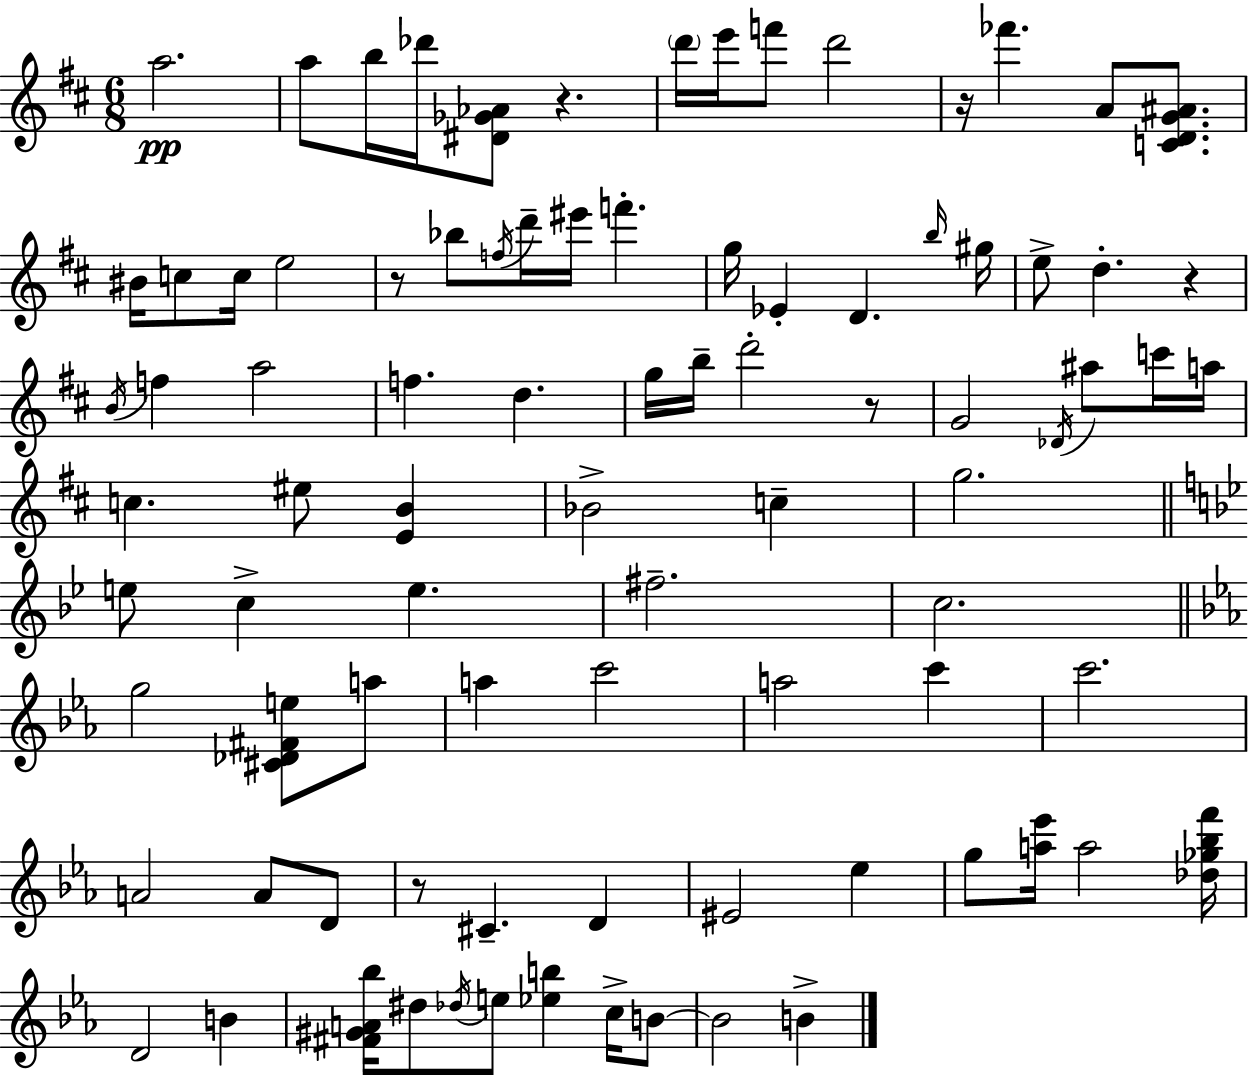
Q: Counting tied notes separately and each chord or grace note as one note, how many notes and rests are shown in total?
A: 88